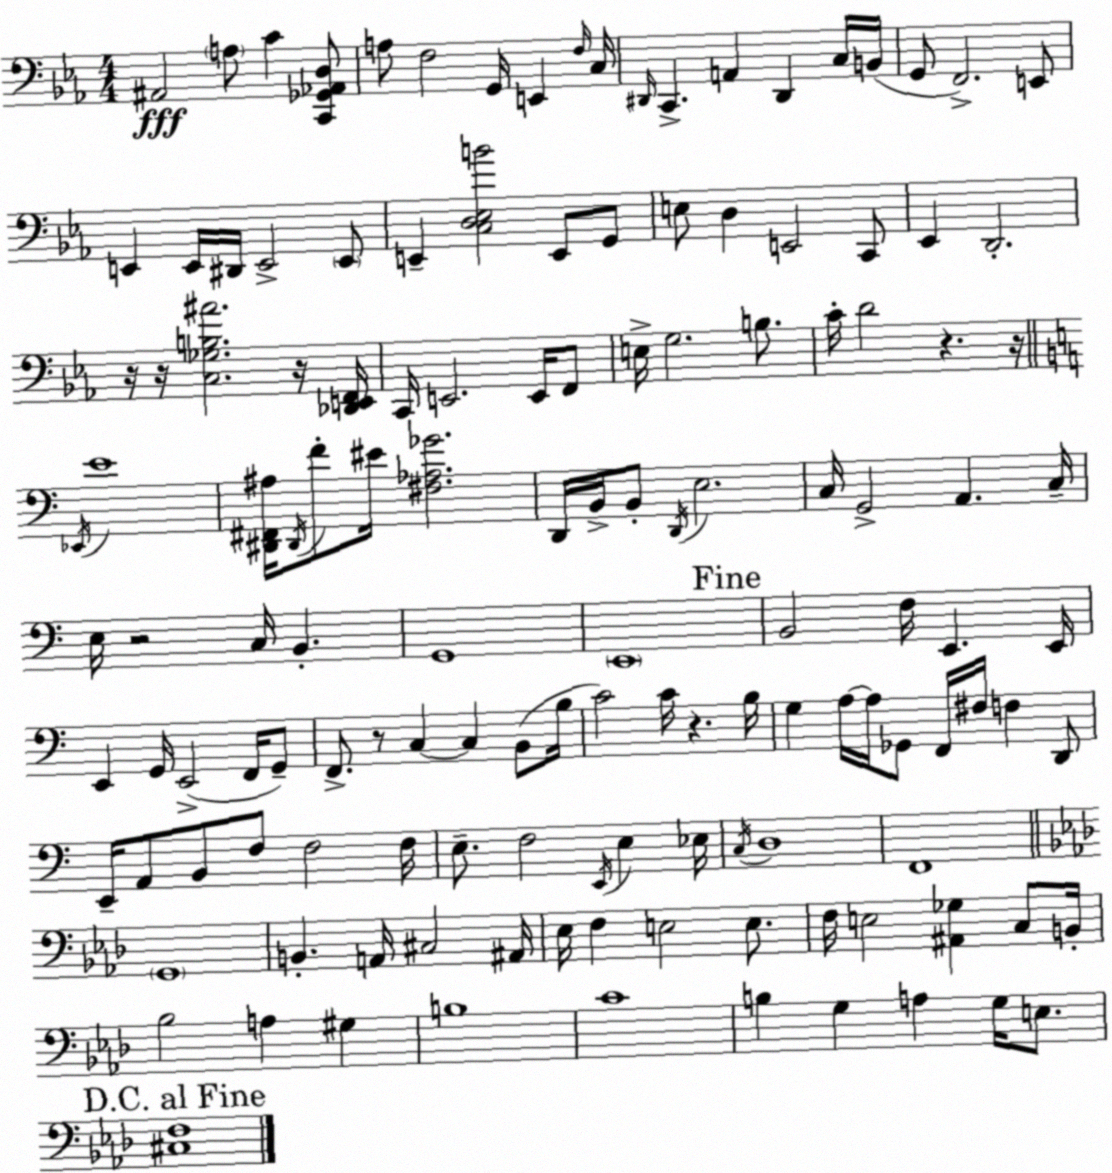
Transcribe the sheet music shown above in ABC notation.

X:1
T:
M:4/4
L:1/8
K:Cm clef=bass
!fff!^A,,4 =A, C2 [C,,_G,,_A,,D,] | =A, F,4 G,,/2 =E,,2 {F,/2} C,/2 | {^D,,/2} !accent!C,,3 =A,,2 ^D,,2 C,/2 (=B,,/2 | G,, !accent!F,,6) =E,, |
=E,,2 =E,,/2 ^D,,/2 !accent!=E,,4 =E,, | !tenuto!=E,,2 [C,D,_E,=B]4 =E,, G,, | =E, D,2 =E,,4 C,, | E,,2 .D,,6 |
z/2 z/2 [C,_G,=B,^A]6 z/2 [_D,,=E,,F,,]/2 | C,,/2 =E,,6 =E,,/2 F,, | !accent!=E,/2 G,6 =B,3/2 | .C/2 D4 z3 z/2 ||
K:C clef=bass
{/_E,,/2} =E8 | [^D,,^F,,^A,]/2 {/^D,,/2} .=F ^E/2 [^F,_A,_G]6 | D,,/2 !accent!B,,/2 .B,, {/D,,/2} E,6 | C,/2 !accent!G,,4 A,,3 !tenuto!C,/2 |
E,/2 z4 C,/2 .B,,3 | G,,8 | E,,8 "^Fine"| B,,4 F,/2 E,,3 E,,/2 |
E,,2 G,,/2 (!accent!E,,4 F,,/2 !tenuto!G,,) | !accent!F,,3/2 z C,2- C,2 (B,, B,/2 | C4) C/2 z3 B,/2 | G,2 A,/2- A,/2 _G,, F,,/2 ^F,/2 =F,2 D,, |
!tenuto!E,,/2 A,, B,, F, F,4 F,/2 | !tenuto!E,3/2 F,4 {/E,,/2} E,2 _E,/2 | {/C,/2} D,8 | F,,8 ||
K:Fm clef=bass
G,,8 | .=B,,3 =A,,/2 ^C,4 ^A,,/2 | E,/2 F,2 =E,4 =E,3/2 | F,/2 =E,4 [^A,,_G,]2 C, .=B,,/2 |
B,4 =A,2 ^G,2 | =B,8 | C8 | =B,2 G,2 =A,2 G,/2 =E,3/2 |
[^C,F,]8 "^D.C. al Fine"|]